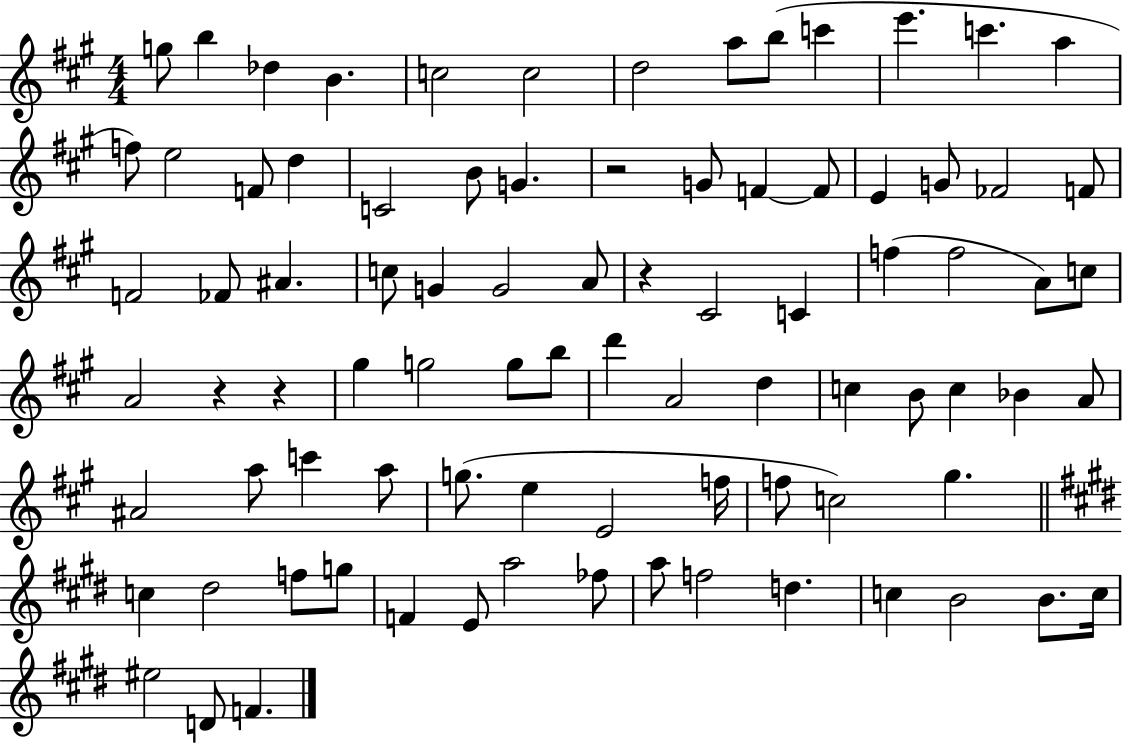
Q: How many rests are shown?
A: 4